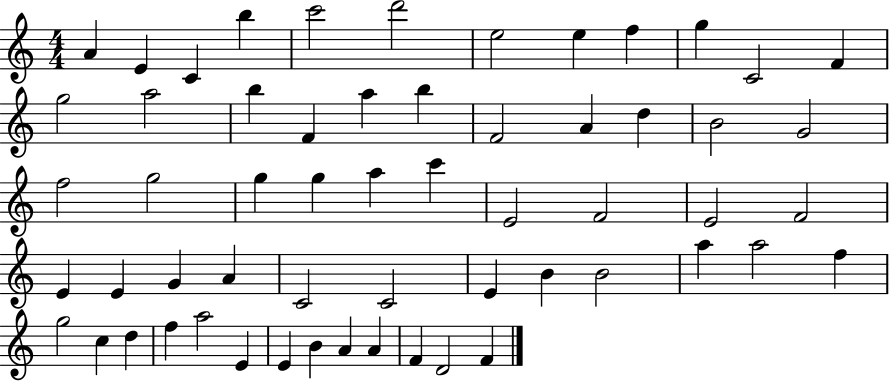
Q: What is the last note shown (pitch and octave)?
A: F4